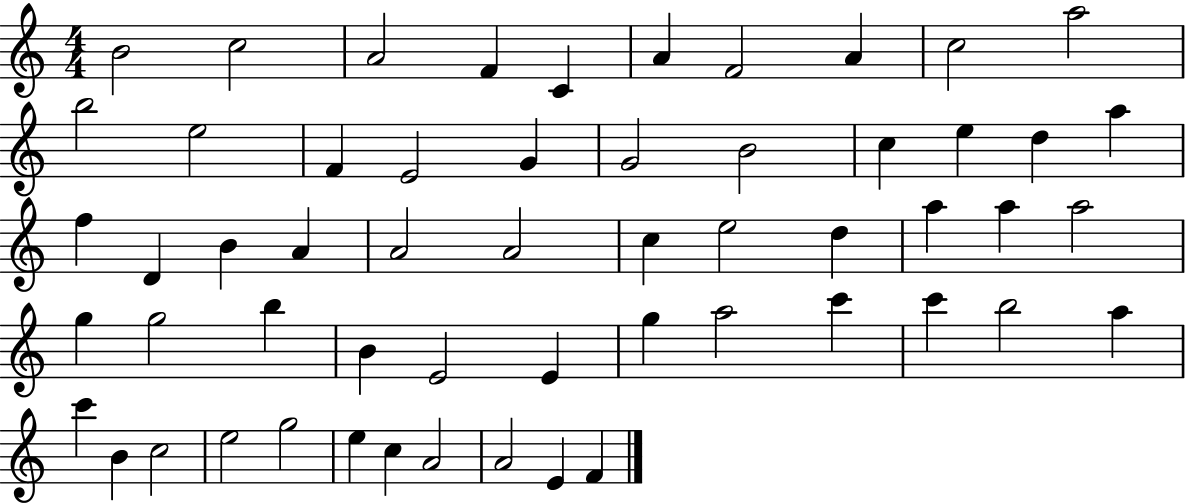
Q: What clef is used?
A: treble